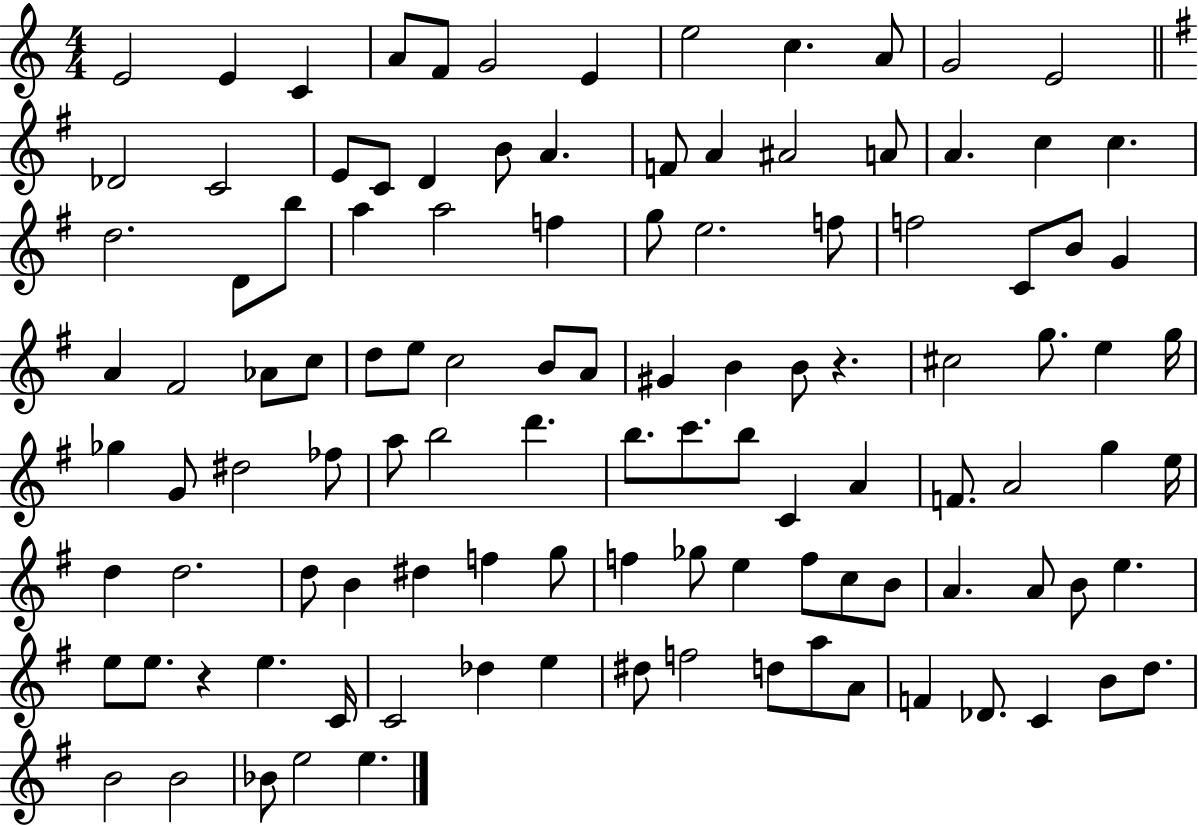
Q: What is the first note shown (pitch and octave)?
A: E4